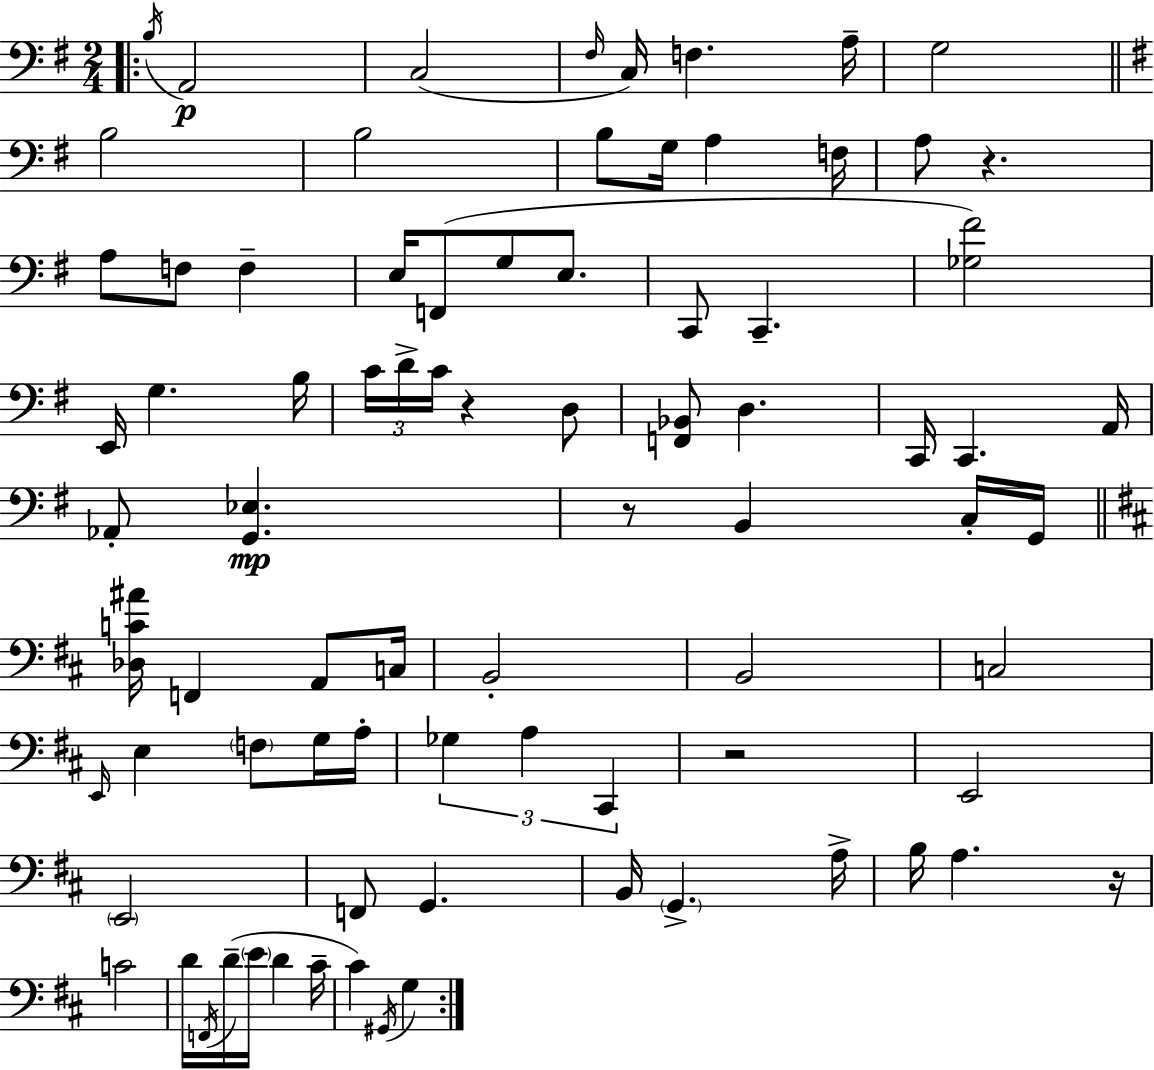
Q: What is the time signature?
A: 2/4